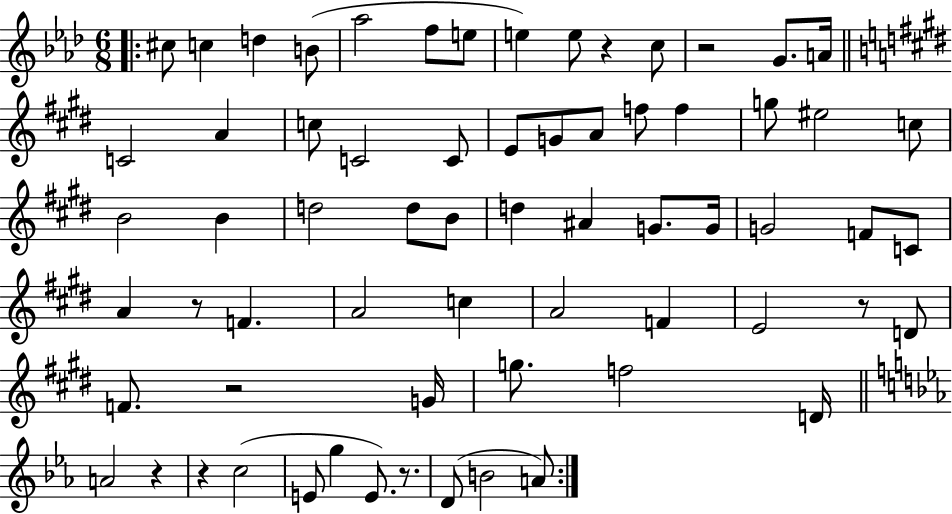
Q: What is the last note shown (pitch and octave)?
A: A4